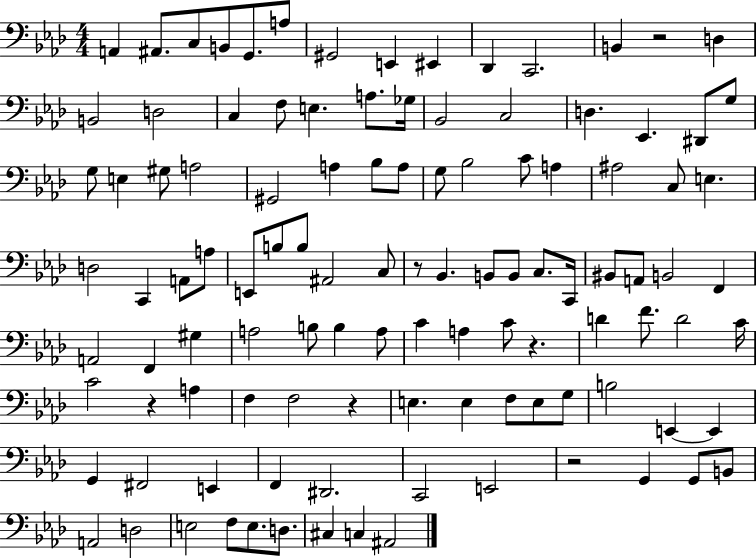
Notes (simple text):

A2/q A#2/e. C3/e B2/e G2/e. A3/e G#2/h E2/q E#2/q Db2/q C2/h. B2/q R/h D3/q B2/h D3/h C3/q F3/e E3/q. A3/e. Gb3/s Bb2/h C3/h D3/q. Eb2/q. D#2/e G3/e G3/e E3/q G#3/e A3/h G#2/h A3/q Bb3/e A3/e G3/e Bb3/h C4/e A3/q A#3/h C3/e E3/q. D3/h C2/q A2/e A3/e E2/e B3/e B3/e A#2/h C3/e R/e Bb2/q. B2/e B2/e C3/e. C2/s B#2/e A2/e B2/h F2/q A2/h F2/q G#3/q A3/h B3/e B3/q A3/e C4/q A3/q C4/e R/q. D4/q F4/e. D4/h C4/s C4/h R/q A3/q F3/q F3/h R/q E3/q. E3/q F3/e E3/e G3/e B3/h E2/q E2/q G2/q F#2/h E2/q F2/q D#2/h. C2/h E2/h R/h G2/q G2/e B2/e A2/h D3/h E3/h F3/e E3/e. D3/e. C#3/q C3/q A#2/h